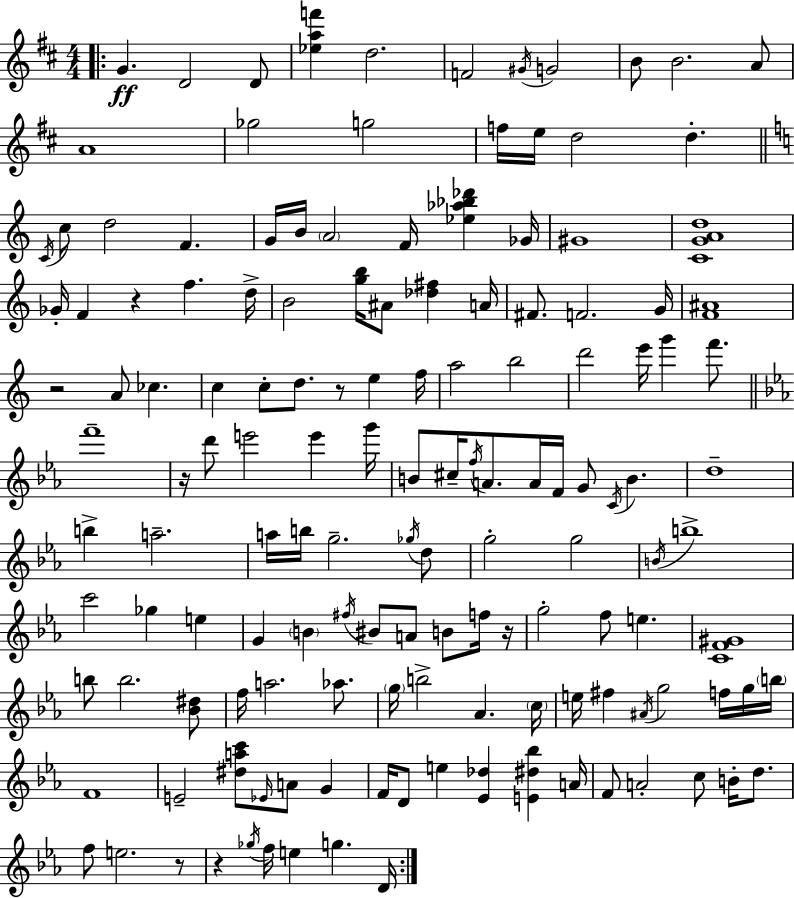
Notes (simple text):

G4/q. D4/h D4/e [Eb5,A5,F6]/q D5/h. F4/h {G#4/s} G4/h B4/e B4/h. A4/e A4/w Gb5/h G5/h F5/s E5/s D5/h D5/q. {C4/s} C5/e D5/h F4/q. G4/s B4/s A4/h F4/s [Eb5,Ab5,Bb5,Db6]/q Gb4/s G#4/w [C4,G4,A4,D5]/w Gb4/s F4/q R/q F5/q. D5/s B4/h [G5,B5]/s A#4/e [Db5,F#5]/q A4/s F#4/e. F4/h. G4/s [F4,A#4]/w R/h A4/e Cb5/q. C5/q C5/e D5/e. R/e E5/q F5/s A5/h B5/h D6/h E6/s G6/q F6/e. F6/w R/s D6/e E6/h E6/q G6/s B4/e C#5/s {F5/s} A4/e. A4/s F4/s G4/e {C4/s} B4/q. D5/w B5/q A5/h. A5/s B5/s G5/h. {Gb5/s} D5/e G5/h G5/h {B4/s} B5/w C6/h Gb5/q E5/q G4/q B4/q {F#5/s} B#4/e A4/e B4/e F5/s R/s G5/h F5/e E5/q. [C4,F4,G#4]/w B5/e B5/h. [Bb4,D#5]/e F5/s A5/h. Ab5/e. G5/s B5/h Ab4/q. C5/s E5/s F#5/q {A#4/s} G5/h F5/s G5/s B5/s F4/w E4/h [D#5,A5,C6]/e {Eb4/s} A4/e G4/q F4/s D4/e E5/q [Eb4,Db5]/q [E4,D#5,Bb5]/q A4/s F4/e A4/h C5/e B4/s D5/e. F5/e E5/h. R/e R/q {Gb5/s} F5/s E5/q G5/q. D4/s